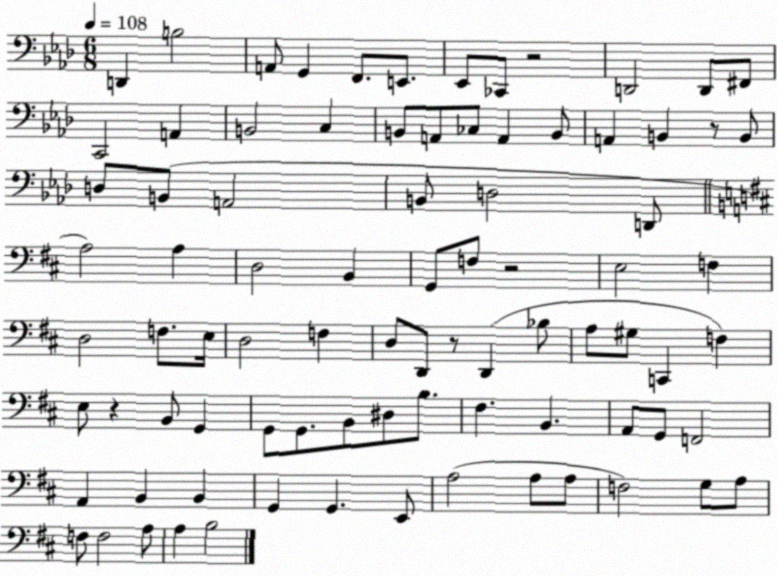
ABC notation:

X:1
T:
M:6/8
L:1/8
Q:1/4=108
K:Ab clef=bass
=D,,2 =B,4 | =A,, G,,2 F,,3/2 =E,,3/2 | E,, _C,, z4 | =D,,4 =D,, ^F,, |
C,,4 =A,,2 | =B,,4 C,2 | =B,, =A,, _C, =A,,2 =B,, | =A,,2 =B,,2 z =B,, |
=D, (=B,, =A,,4 | =B,, =D,4 =D,, ||
K:D clef=bass
A,4) A,2 | D,4 B,,2 | G,, =F, z4 | E,4 =F,2 |
D,4 =F,3/2 E,/2 | D,4 =F,2 | D, D,, z (D,,2 _B, | A, ^G, =C,,2 =F,2) |
E, z2 B,, G,,2 | G,, G,,3/2 B,, ^D, B,3/2 | F,3 B,,3 | A,, G,, =F,,4 |
A,,2 B,,2 B,,2 | G,,2 G,,3 E,, | (A,4 A, A, | =F,4) G, A, |
=F, =F,4 A, | A,2 B,4 |]